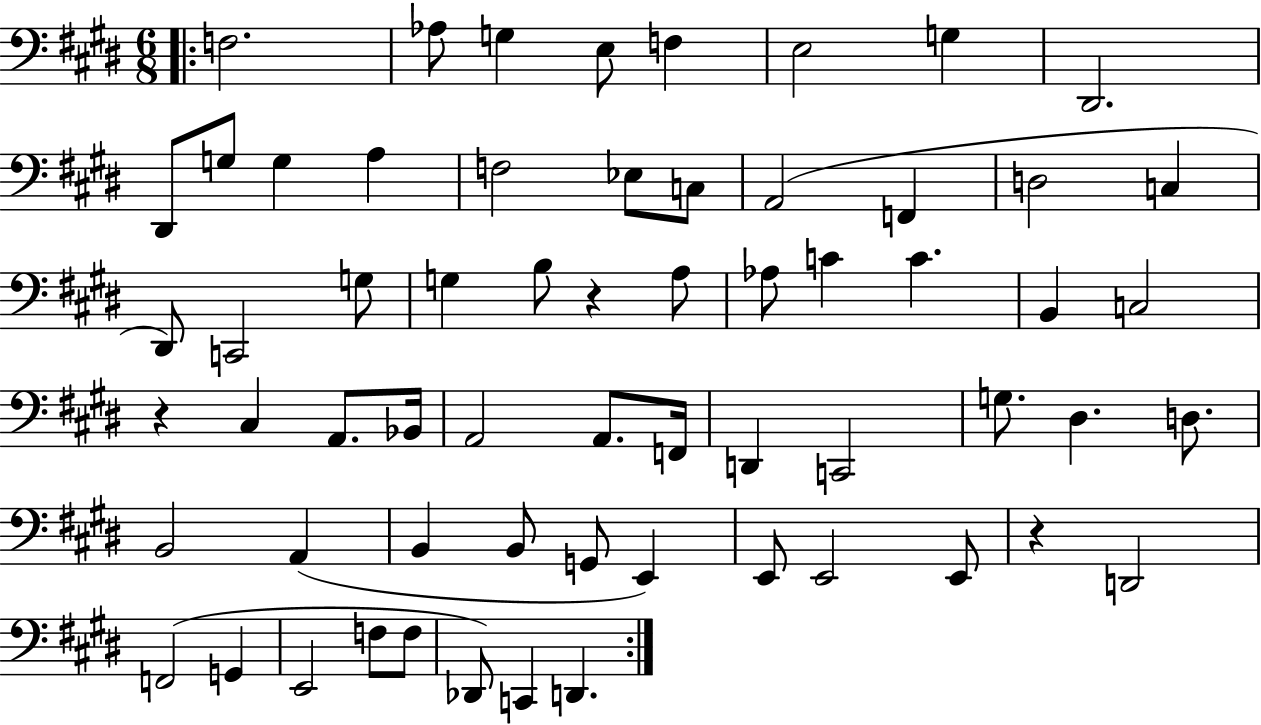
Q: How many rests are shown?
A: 3